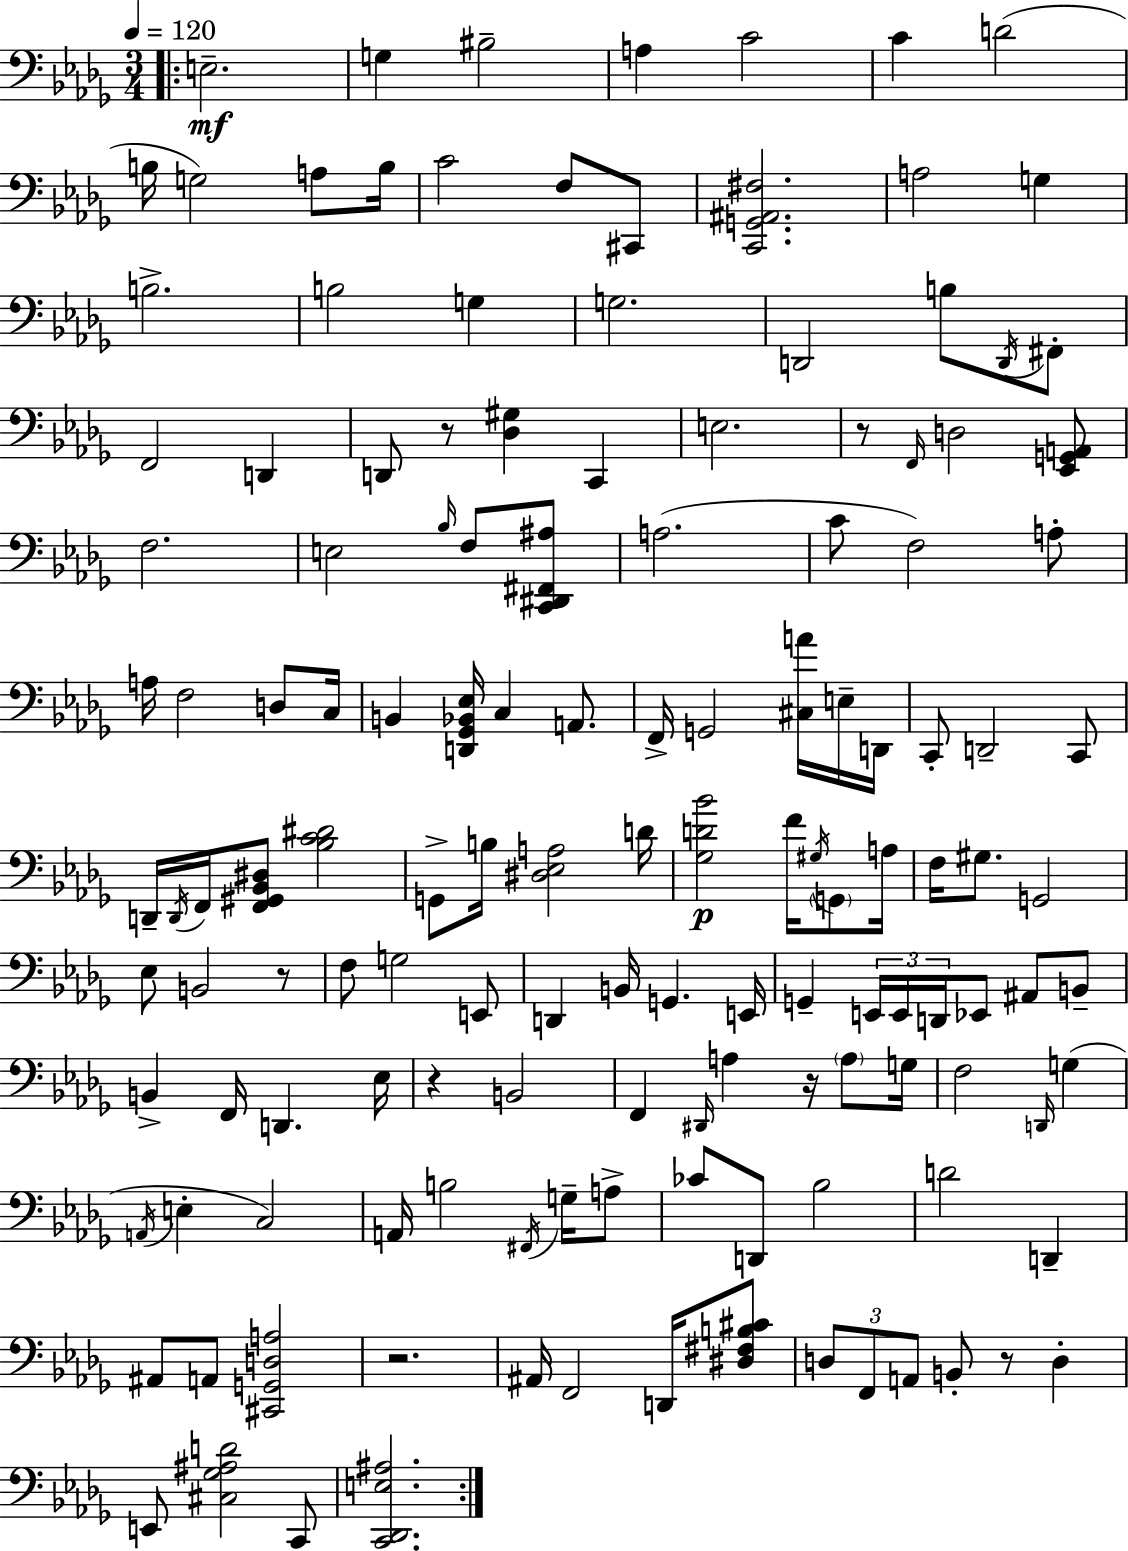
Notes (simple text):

E3/h. G3/q B#3/h A3/q C4/h C4/q D4/h B3/s G3/h A3/e B3/s C4/h F3/e C#2/e [C2,G2,A#2,F#3]/h. A3/h G3/q B3/h. B3/h G3/q G3/h. D2/h B3/e {D2/s} F#2/e F2/h D2/q D2/e R/e [Db3,G#3]/q C2/q E3/h. R/e {F2/s} D3/h [Eb2,G2,A2]/e F3/h. E3/h {Bb3/s} F3/e [C2,D#2,F#2,A#3]/e A3/h. C4/e F3/h A3/e A3/s F3/h D3/e C3/s B2/q [D2,Gb2,Bb2,Eb3]/s C3/q A2/e. F2/s G2/h [C#3,A4]/s E3/s D2/s C2/e D2/h C2/e D2/s {D2/s} F2/s [F2,G#2,Bb2,D#3]/e [Bb3,C4,D#4]/h G2/e B3/s [D#3,Eb3,A3]/h D4/s [Gb3,D4,Bb4]/h F4/s {G#3/s} G2/e A3/s F3/s G#3/e. G2/h Eb3/e B2/h R/e F3/e G3/h E2/e D2/q B2/s G2/q. E2/s G2/q 3(E2/s E2/s D2/s) Eb2/e A#2/e B2/e B2/q F2/s D2/q. Eb3/s R/q B2/h F2/q {D#2/s} A3/q R/s A3/e G3/s F3/h {D2/s} G3/q {A2/s} E3/q C3/h A2/s B3/h {F#2/s} G3/s A3/e Cb4/e D2/e Bb3/h D4/h D2/q A#2/e A2/e [C#2,G2,D3,A3]/h R/h. A#2/s F2/h D2/s [D#3,F#3,B3,C#4]/e 3(D3/e F2/e A2/e) B2/e R/e D3/q E2/e [C#3,Gb3,A#3,D4]/h C2/e [C2,Db2,E3,A#3]/h.